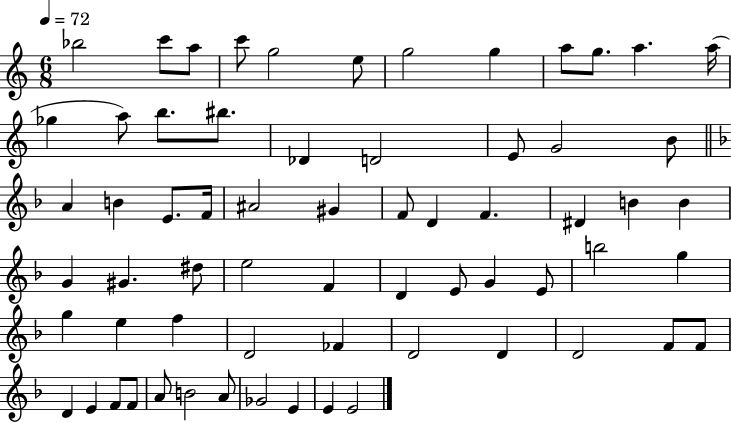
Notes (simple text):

Bb5/h C6/e A5/e C6/e G5/h E5/e G5/h G5/q A5/e G5/e. A5/q. A5/s Gb5/q A5/e B5/e. B#5/e. Db4/q D4/h E4/e G4/h B4/e A4/q B4/q E4/e. F4/s A#4/h G#4/q F4/e D4/q F4/q. D#4/q B4/q B4/q G4/q G#4/q. D#5/e E5/h F4/q D4/q E4/e G4/q E4/e B5/h G5/q G5/q E5/q F5/q D4/h Fb4/q D4/h D4/q D4/h F4/e F4/e D4/q E4/q F4/e F4/e A4/e B4/h A4/e Gb4/h E4/q E4/q E4/h